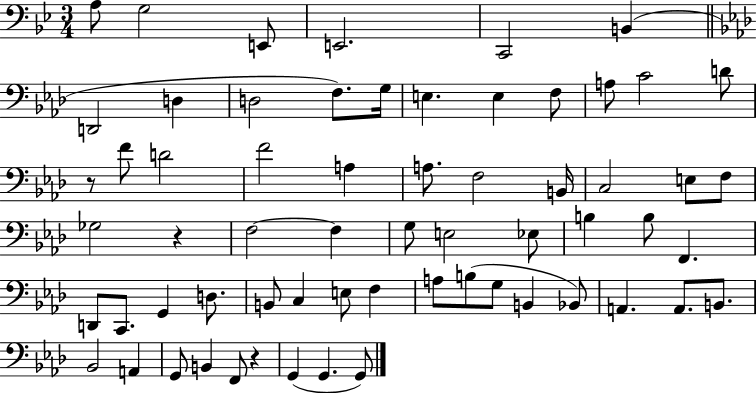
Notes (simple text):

A3/e G3/h E2/e E2/h. C2/h B2/q D2/h D3/q D3/h F3/e. G3/s E3/q. E3/q F3/e A3/e C4/h D4/e R/e F4/e D4/h F4/h A3/q A3/e. F3/h B2/s C3/h E3/e F3/e Gb3/h R/q F3/h F3/q G3/e E3/h Eb3/e B3/q B3/e F2/q. D2/e C2/e. G2/q D3/e. B2/e C3/q E3/e F3/q A3/e B3/e G3/e B2/q Bb2/e A2/q. A2/e. B2/e. Bb2/h A2/q G2/e B2/q F2/e R/q G2/q G2/q. G2/e